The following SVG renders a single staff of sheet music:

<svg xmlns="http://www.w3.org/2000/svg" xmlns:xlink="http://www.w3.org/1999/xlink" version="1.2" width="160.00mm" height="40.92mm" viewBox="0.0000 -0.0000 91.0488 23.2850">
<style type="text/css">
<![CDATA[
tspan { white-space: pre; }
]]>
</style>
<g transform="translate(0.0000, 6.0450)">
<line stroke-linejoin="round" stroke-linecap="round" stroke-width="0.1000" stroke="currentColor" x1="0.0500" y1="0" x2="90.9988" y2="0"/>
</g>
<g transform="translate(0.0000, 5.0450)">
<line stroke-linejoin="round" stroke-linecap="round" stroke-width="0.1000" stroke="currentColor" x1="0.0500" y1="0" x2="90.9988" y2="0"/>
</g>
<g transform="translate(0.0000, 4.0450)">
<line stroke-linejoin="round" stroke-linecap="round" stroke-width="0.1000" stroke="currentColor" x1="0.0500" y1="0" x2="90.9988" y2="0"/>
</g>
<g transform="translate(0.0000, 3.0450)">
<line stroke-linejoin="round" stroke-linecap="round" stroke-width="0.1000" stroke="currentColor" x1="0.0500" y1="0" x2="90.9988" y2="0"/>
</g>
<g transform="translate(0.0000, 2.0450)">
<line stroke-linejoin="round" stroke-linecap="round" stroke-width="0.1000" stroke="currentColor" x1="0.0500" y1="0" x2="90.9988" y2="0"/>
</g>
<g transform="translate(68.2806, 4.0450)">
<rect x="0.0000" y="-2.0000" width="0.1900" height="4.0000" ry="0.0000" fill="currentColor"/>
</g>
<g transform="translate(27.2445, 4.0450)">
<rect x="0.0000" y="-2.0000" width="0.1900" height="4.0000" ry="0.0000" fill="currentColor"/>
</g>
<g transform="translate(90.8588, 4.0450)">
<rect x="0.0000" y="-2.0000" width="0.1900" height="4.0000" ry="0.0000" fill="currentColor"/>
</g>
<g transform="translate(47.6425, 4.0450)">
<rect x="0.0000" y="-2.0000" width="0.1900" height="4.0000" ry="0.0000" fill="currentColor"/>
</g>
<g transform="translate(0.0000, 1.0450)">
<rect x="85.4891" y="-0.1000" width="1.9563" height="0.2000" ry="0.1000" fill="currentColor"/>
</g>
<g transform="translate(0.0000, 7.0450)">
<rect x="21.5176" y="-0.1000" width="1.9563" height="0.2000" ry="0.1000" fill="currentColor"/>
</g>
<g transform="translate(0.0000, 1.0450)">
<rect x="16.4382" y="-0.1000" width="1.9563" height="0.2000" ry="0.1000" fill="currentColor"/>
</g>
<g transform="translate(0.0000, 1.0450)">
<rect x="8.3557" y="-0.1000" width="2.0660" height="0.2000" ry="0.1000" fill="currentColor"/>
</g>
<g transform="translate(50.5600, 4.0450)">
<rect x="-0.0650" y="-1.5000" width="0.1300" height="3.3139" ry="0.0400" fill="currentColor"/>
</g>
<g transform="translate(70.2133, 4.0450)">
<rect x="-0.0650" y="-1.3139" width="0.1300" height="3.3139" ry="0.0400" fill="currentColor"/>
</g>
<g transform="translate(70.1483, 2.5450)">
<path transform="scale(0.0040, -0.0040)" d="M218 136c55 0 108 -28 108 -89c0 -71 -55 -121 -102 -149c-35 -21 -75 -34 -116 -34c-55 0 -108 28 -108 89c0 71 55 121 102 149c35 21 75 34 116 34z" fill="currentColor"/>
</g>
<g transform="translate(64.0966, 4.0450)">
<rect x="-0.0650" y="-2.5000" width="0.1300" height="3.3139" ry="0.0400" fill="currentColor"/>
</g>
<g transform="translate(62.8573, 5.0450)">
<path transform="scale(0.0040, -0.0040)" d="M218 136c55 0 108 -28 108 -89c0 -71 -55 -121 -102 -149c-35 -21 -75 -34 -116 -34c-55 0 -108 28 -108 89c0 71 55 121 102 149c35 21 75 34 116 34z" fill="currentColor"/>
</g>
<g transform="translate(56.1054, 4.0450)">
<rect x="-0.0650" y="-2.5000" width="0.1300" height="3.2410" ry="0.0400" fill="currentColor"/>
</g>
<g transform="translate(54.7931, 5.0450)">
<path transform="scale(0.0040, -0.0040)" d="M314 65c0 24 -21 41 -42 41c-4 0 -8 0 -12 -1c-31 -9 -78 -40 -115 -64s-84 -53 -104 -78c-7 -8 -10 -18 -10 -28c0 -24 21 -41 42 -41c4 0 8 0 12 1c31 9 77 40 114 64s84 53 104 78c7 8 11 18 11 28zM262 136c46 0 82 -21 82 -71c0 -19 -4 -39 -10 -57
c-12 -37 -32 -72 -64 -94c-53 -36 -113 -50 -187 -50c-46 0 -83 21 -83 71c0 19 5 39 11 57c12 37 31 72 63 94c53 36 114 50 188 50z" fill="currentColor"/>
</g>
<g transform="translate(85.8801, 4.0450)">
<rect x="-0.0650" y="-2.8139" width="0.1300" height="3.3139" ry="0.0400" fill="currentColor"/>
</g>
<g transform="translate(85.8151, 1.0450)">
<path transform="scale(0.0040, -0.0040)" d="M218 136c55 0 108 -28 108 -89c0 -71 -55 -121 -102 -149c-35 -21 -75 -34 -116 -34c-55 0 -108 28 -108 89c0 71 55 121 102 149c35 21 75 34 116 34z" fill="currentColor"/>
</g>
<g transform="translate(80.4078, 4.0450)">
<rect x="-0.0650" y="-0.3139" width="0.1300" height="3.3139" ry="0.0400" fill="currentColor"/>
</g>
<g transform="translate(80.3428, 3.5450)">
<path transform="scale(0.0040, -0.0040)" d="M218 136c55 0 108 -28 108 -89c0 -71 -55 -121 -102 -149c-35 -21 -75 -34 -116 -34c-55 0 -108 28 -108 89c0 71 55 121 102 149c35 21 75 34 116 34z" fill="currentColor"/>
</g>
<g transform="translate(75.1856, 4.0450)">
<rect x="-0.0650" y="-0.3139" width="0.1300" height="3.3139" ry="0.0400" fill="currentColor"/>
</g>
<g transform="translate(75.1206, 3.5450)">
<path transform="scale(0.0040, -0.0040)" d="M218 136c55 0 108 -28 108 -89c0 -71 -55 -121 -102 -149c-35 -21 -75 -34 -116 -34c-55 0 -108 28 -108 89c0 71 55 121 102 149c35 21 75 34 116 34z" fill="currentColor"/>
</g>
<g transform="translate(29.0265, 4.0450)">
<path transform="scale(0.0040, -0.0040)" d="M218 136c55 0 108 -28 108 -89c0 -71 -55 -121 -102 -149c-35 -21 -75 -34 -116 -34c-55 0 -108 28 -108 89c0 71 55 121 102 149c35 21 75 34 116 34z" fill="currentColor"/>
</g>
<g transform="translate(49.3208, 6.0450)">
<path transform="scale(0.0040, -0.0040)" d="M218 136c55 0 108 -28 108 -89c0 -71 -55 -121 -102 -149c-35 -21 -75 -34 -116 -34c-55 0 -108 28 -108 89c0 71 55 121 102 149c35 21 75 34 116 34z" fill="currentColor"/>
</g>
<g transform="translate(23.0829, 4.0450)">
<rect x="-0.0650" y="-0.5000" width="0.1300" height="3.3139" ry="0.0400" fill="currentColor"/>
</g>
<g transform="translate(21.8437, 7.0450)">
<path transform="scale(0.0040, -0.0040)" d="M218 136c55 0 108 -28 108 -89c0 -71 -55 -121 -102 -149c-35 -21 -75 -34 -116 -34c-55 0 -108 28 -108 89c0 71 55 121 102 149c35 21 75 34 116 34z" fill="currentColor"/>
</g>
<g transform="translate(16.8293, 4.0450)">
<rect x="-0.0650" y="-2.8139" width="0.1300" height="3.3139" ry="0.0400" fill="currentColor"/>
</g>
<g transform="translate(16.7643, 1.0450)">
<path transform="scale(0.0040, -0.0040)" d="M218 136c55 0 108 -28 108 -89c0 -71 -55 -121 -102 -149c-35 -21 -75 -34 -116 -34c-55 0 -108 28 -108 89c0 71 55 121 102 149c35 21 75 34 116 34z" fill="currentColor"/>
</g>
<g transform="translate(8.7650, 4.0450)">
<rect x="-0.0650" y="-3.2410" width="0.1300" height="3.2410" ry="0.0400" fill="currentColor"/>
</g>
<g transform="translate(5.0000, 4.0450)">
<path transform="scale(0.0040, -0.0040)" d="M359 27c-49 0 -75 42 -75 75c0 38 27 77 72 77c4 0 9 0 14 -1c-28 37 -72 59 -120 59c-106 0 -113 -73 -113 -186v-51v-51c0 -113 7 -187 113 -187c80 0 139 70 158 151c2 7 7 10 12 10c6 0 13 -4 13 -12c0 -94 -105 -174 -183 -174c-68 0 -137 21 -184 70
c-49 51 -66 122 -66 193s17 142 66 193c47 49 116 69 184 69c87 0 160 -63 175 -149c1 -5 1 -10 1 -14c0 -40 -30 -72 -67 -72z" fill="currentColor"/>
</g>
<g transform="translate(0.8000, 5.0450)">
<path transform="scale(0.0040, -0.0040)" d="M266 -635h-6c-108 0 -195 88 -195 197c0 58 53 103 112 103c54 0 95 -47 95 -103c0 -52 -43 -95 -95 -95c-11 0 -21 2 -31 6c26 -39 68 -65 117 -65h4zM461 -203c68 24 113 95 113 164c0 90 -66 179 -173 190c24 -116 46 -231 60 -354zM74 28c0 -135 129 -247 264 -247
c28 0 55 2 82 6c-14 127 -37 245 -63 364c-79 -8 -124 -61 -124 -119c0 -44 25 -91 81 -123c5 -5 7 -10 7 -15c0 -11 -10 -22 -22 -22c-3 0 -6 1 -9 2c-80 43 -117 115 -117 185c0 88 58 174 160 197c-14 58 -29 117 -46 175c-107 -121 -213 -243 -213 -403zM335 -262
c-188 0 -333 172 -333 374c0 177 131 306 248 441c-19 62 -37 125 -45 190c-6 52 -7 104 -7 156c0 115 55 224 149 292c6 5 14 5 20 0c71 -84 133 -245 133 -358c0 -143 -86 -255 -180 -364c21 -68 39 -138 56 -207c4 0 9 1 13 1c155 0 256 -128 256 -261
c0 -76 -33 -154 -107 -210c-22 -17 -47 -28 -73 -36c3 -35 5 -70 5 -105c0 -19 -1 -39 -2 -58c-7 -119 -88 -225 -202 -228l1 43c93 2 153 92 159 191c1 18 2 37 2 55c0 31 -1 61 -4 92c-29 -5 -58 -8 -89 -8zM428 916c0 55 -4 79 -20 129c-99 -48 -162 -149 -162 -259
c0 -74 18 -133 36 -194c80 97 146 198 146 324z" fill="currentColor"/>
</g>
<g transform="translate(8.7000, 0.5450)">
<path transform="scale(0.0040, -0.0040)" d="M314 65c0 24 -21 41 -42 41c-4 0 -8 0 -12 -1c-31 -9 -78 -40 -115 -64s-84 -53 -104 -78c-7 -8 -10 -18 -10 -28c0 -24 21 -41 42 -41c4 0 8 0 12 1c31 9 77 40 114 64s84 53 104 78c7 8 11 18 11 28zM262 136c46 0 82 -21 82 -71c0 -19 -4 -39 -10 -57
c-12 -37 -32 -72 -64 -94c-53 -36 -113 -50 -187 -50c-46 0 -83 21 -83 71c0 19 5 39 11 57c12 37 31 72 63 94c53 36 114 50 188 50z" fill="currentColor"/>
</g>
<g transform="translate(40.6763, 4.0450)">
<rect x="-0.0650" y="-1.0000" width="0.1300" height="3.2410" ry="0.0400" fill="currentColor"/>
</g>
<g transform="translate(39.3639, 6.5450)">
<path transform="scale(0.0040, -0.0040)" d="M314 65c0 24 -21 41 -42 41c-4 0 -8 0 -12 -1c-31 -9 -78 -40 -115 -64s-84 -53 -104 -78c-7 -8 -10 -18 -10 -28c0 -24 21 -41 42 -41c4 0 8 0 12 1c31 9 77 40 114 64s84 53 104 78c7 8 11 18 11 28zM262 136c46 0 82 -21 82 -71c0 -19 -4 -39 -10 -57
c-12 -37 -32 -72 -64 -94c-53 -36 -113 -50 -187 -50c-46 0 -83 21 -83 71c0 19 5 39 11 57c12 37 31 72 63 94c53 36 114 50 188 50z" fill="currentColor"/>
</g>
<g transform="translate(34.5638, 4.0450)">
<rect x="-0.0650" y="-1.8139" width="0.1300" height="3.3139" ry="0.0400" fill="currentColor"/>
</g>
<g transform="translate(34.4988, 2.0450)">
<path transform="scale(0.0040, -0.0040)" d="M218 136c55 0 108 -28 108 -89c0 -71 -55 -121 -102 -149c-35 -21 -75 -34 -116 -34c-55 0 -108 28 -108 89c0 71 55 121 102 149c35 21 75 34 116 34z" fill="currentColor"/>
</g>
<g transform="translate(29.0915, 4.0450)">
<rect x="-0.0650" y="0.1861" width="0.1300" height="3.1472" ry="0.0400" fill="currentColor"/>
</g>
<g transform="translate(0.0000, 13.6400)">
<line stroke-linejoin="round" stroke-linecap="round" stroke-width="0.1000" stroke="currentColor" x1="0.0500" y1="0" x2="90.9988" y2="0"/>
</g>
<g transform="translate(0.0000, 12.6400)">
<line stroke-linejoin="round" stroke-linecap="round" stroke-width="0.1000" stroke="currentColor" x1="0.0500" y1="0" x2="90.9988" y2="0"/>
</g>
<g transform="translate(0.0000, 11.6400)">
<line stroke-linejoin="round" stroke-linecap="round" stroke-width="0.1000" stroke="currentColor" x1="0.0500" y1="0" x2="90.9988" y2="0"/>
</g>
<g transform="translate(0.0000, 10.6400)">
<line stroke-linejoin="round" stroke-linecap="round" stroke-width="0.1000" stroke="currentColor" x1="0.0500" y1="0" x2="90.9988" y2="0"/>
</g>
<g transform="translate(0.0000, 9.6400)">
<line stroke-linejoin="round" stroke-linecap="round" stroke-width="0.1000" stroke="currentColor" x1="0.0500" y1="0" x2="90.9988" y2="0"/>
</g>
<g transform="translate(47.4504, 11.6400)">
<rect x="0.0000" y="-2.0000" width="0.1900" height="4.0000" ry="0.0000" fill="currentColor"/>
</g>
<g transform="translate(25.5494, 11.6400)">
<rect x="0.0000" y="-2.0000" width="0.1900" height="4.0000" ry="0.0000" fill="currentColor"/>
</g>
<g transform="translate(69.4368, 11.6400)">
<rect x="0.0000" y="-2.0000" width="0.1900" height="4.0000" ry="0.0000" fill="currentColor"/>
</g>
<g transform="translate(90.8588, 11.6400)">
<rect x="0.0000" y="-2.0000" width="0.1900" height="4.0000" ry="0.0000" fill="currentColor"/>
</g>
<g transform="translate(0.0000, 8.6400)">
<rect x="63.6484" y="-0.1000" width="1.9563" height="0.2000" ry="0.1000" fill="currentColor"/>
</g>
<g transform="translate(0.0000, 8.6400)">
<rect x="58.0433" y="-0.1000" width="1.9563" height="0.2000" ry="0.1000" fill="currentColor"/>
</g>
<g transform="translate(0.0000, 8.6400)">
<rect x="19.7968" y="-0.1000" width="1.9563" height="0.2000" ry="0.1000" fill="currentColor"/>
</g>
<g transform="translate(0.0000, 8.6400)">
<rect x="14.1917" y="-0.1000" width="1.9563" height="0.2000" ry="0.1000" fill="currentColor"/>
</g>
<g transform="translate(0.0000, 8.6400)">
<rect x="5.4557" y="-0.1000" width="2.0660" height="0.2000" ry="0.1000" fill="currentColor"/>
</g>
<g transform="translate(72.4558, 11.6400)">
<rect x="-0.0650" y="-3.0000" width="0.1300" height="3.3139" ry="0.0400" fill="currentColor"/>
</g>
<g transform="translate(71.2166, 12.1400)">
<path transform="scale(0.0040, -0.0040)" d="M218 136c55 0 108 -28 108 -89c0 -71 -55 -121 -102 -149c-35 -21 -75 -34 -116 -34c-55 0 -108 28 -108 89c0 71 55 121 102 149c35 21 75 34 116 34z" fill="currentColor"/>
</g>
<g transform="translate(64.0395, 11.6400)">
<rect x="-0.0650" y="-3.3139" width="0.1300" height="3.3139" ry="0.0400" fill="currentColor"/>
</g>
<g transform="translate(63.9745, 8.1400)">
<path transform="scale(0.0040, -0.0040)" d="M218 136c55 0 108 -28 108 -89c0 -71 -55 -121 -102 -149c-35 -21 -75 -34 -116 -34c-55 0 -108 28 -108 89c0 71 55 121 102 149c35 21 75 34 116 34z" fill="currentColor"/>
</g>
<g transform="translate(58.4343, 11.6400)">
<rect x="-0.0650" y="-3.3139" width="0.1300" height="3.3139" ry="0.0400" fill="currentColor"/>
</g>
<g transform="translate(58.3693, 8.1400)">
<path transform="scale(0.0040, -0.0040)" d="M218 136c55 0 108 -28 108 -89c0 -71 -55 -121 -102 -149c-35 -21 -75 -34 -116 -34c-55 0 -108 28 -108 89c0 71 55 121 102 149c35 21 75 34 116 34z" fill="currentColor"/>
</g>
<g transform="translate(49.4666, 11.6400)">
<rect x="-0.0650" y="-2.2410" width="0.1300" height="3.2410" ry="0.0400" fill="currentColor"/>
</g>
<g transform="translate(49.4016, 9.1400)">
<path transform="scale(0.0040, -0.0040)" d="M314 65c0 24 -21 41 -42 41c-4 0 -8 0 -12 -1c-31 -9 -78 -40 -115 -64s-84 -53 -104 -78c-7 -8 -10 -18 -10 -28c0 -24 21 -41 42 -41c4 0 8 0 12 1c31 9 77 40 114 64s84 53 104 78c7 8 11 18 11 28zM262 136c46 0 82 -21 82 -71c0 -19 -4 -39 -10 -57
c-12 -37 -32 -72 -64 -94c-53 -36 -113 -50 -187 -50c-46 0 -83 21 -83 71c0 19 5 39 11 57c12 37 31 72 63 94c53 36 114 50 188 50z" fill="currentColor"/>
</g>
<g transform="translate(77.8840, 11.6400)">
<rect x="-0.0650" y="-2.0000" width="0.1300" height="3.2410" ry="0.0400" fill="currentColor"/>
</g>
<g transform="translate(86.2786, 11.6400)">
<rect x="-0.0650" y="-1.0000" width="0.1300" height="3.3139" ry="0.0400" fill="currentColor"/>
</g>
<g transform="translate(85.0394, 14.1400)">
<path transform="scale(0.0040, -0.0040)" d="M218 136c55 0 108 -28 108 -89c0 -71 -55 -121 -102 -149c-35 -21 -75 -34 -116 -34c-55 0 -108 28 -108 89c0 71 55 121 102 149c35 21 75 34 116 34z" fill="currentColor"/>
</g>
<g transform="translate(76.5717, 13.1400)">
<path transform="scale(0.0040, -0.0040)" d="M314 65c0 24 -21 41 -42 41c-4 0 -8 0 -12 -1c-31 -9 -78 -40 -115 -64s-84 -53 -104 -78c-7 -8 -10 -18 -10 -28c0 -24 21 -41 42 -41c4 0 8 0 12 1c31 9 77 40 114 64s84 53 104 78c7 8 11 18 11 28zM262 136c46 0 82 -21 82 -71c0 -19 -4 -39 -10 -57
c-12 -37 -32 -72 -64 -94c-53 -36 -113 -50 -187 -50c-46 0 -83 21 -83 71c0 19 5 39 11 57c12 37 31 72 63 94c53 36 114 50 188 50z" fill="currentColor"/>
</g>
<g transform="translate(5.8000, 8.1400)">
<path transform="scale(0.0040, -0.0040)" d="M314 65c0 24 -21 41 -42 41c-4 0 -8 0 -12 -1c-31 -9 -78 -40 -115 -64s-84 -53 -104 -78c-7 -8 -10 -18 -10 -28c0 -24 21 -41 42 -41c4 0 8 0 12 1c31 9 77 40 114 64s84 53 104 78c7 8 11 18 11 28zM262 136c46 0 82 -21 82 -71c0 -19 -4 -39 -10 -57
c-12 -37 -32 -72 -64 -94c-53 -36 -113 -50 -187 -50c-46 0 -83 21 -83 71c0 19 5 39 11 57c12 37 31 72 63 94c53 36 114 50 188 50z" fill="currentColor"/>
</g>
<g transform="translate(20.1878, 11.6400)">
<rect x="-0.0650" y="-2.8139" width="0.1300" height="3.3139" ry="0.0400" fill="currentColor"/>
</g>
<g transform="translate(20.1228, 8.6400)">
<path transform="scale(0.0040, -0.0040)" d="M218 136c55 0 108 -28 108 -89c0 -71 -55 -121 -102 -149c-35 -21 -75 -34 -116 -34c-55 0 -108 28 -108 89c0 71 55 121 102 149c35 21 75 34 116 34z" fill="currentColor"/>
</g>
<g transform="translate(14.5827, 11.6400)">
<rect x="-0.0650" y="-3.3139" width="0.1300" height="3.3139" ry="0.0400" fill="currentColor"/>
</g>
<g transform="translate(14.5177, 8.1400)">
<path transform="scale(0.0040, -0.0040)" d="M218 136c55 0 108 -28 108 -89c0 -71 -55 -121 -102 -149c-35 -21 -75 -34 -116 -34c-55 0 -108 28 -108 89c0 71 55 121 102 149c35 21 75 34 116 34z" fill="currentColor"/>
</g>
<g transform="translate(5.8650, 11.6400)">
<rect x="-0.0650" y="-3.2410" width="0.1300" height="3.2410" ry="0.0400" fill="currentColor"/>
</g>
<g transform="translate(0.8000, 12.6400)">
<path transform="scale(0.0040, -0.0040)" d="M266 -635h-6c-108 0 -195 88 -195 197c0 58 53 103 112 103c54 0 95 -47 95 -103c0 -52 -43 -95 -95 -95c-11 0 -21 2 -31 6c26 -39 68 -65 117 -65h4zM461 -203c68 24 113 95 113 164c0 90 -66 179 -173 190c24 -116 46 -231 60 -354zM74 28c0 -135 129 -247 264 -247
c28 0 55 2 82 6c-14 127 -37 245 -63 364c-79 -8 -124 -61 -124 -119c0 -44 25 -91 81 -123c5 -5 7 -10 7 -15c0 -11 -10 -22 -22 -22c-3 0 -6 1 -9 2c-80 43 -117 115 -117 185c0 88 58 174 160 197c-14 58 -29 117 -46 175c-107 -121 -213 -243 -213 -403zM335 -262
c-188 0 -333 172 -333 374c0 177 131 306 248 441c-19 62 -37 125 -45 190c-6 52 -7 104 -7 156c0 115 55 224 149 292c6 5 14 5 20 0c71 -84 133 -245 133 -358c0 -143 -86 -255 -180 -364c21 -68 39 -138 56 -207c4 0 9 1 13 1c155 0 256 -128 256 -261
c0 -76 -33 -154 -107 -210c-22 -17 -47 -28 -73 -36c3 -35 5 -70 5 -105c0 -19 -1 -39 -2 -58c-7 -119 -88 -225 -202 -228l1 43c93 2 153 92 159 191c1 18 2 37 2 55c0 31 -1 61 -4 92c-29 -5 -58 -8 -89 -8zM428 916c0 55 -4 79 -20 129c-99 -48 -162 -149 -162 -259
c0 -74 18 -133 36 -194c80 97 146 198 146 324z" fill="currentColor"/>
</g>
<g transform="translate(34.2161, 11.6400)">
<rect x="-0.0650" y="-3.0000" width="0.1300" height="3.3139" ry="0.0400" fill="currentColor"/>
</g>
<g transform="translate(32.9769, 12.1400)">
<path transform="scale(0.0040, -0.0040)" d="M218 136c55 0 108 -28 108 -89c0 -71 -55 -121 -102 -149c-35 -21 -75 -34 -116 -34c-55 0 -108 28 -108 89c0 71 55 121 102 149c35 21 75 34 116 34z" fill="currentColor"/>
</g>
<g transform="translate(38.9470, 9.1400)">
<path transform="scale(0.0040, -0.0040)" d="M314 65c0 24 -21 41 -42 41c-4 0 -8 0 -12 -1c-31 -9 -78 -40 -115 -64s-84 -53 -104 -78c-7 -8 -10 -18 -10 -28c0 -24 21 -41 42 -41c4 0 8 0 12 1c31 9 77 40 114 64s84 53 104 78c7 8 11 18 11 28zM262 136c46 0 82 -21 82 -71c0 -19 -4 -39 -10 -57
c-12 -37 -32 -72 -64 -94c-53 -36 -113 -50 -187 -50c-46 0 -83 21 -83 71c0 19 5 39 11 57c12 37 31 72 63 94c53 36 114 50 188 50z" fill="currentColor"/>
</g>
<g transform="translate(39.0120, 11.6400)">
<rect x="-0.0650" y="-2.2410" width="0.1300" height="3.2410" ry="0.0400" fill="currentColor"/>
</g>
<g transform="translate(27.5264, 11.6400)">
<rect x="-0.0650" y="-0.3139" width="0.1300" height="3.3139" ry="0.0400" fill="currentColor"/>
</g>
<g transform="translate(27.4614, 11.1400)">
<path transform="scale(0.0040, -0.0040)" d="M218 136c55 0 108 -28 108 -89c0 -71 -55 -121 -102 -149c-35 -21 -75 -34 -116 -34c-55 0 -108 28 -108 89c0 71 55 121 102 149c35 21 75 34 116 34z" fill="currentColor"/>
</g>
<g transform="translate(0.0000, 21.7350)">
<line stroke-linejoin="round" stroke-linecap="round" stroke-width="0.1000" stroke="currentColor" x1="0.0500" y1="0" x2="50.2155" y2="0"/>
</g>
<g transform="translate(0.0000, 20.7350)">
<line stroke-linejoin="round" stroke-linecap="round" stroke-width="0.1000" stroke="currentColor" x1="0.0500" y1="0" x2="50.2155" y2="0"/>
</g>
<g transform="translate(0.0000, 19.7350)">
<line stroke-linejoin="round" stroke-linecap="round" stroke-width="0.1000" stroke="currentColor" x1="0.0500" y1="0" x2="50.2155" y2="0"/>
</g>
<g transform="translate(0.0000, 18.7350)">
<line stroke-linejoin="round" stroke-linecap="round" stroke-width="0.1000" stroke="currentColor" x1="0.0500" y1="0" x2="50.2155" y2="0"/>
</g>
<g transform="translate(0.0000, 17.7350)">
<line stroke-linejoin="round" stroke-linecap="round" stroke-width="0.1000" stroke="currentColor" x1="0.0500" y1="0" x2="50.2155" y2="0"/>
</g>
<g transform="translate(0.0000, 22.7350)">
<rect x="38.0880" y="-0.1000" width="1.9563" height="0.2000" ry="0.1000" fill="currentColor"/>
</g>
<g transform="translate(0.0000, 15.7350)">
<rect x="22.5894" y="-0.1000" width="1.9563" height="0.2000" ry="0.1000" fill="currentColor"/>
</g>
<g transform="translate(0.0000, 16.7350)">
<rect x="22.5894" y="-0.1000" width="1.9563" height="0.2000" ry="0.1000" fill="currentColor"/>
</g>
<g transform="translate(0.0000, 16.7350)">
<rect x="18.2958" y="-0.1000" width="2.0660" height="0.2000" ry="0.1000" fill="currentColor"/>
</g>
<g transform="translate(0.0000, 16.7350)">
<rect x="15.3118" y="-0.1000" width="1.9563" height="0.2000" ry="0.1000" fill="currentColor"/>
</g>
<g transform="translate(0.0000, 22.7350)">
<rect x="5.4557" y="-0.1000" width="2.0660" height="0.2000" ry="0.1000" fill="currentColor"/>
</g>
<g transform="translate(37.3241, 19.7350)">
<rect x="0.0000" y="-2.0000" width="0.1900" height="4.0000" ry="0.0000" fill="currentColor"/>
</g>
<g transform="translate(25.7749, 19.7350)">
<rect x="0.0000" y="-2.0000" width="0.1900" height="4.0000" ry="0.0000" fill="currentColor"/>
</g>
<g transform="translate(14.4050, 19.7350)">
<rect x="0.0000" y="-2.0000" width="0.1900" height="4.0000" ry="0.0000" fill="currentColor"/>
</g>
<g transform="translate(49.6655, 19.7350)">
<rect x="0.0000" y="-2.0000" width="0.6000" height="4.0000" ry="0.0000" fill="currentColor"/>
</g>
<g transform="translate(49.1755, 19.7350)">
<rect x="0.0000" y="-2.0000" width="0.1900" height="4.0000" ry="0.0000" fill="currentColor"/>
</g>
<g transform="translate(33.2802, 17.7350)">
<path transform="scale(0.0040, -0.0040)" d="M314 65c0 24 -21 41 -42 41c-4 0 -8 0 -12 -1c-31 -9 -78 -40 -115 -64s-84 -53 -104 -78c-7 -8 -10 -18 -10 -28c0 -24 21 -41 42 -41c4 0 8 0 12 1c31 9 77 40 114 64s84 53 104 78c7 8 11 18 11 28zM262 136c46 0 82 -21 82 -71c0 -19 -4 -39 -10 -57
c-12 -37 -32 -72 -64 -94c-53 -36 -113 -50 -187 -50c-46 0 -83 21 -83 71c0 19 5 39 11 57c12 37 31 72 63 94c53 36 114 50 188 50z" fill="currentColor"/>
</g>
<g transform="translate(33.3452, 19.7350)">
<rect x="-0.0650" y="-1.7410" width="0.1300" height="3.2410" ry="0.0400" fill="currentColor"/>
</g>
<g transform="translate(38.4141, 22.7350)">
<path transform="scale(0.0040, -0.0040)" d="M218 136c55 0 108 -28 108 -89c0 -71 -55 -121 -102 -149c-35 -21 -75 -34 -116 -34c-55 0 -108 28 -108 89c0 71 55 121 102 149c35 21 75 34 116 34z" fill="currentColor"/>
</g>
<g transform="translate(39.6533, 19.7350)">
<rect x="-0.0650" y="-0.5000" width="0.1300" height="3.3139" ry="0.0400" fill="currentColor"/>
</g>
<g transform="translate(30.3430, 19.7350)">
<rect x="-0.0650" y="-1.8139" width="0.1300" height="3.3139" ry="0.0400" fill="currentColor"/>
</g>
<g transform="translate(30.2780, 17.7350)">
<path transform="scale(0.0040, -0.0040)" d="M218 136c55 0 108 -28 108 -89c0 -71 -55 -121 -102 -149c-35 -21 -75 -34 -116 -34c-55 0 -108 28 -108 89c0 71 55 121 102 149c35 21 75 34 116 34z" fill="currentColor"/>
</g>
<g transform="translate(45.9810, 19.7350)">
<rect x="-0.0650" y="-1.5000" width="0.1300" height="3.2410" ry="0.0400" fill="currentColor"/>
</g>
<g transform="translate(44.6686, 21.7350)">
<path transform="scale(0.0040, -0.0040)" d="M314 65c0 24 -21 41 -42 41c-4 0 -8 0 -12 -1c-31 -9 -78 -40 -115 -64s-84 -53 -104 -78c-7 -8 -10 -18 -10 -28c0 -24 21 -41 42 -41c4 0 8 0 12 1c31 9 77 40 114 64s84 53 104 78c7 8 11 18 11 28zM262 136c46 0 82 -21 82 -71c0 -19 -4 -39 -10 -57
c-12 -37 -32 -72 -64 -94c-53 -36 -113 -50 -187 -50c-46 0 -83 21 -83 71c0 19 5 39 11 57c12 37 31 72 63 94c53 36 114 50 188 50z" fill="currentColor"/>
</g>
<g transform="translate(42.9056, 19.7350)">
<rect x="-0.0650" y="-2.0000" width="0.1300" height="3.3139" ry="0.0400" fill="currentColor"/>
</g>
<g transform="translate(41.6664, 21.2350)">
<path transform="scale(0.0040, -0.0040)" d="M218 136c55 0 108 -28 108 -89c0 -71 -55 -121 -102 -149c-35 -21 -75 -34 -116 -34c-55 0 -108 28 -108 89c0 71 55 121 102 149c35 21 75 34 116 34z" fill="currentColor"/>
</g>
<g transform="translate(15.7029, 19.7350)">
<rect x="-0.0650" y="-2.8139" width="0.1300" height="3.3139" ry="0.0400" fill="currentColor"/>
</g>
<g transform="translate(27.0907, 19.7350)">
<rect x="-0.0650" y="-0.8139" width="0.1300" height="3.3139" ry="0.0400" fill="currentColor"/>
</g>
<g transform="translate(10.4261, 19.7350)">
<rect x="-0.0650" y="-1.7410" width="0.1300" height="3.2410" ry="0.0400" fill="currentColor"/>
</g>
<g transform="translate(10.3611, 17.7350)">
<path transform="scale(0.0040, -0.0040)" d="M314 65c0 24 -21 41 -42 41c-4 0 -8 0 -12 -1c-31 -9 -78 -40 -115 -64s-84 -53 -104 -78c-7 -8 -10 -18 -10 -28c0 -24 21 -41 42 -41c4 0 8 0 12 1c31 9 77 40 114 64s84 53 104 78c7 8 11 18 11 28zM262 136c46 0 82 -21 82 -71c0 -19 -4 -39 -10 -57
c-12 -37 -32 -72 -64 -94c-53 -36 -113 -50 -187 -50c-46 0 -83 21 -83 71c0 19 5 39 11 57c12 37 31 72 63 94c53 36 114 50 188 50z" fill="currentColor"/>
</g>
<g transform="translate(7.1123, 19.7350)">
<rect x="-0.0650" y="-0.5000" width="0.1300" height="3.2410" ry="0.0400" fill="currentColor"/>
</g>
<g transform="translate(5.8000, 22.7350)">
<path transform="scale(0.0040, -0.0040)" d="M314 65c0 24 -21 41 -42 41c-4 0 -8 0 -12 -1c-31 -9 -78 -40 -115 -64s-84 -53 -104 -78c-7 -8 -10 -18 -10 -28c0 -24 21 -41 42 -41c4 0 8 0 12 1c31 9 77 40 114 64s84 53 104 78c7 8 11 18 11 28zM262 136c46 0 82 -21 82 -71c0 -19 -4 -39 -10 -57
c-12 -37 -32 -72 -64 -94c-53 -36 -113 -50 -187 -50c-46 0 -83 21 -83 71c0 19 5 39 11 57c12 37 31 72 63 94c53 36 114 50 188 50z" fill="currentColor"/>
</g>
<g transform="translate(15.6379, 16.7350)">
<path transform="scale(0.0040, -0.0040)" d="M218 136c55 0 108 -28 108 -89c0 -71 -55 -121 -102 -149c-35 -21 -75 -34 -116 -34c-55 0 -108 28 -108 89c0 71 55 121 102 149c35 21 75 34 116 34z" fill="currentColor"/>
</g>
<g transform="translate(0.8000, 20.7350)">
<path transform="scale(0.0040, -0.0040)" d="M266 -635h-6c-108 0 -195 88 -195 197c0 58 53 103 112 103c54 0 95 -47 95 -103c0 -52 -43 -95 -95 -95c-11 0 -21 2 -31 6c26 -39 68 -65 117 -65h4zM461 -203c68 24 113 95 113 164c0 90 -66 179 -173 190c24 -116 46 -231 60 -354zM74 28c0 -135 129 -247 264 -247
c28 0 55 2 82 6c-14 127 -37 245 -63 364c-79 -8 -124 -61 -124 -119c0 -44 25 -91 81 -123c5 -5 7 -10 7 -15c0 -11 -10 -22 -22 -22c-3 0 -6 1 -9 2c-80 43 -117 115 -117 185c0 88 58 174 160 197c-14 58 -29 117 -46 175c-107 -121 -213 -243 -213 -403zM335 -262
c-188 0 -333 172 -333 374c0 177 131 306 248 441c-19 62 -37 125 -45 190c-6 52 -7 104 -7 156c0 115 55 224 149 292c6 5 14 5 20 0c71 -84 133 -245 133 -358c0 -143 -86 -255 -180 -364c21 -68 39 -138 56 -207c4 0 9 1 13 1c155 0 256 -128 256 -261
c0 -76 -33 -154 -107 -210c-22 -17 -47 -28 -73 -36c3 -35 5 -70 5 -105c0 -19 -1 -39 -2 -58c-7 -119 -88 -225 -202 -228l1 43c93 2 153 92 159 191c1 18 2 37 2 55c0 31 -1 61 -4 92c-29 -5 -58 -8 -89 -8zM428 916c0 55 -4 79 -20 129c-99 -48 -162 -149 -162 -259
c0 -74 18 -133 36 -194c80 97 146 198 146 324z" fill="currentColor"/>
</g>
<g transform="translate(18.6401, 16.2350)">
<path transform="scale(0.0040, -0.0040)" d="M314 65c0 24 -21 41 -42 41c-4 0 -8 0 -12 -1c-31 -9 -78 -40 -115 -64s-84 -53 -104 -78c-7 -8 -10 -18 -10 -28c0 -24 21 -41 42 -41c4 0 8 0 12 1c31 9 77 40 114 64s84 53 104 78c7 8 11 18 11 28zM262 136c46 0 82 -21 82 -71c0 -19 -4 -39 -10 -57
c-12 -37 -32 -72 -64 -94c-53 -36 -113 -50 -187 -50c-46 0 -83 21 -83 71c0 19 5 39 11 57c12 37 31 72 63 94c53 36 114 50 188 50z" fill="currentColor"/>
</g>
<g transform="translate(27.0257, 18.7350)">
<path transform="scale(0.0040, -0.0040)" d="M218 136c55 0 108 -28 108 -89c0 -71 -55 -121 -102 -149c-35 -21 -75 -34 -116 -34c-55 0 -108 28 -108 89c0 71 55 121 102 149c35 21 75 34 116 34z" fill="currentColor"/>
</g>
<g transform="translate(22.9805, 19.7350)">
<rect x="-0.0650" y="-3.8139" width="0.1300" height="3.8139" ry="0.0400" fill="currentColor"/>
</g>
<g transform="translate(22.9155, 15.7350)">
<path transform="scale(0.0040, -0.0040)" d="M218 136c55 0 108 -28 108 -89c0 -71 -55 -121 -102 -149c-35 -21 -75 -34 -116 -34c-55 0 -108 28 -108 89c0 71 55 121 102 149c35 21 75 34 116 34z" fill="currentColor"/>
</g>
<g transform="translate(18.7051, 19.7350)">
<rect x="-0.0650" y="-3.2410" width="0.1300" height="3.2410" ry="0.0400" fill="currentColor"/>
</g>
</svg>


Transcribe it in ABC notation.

X:1
T:
M:C
L:1/8
K:C
b4 a2 C2 | B2 f2 D4 | E2 G4 G2 | e2 c2 c2 a2 |
b4 b2 a2 | c2 A2 g4 | g4 b2 b2 | A2 F4 D2 |
C4 f4 | a2 b4 c'2 | d2 f2 f4 | C2 F2 E4 |]